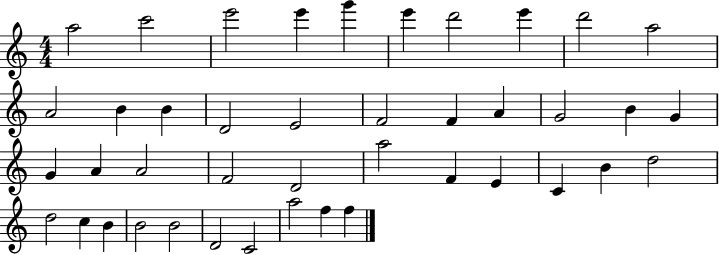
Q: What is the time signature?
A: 4/4